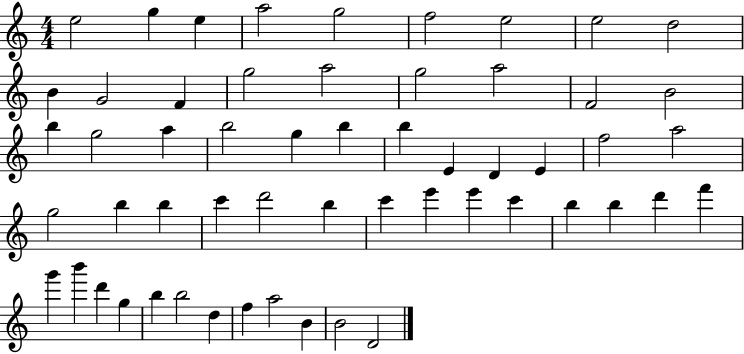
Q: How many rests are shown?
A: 0